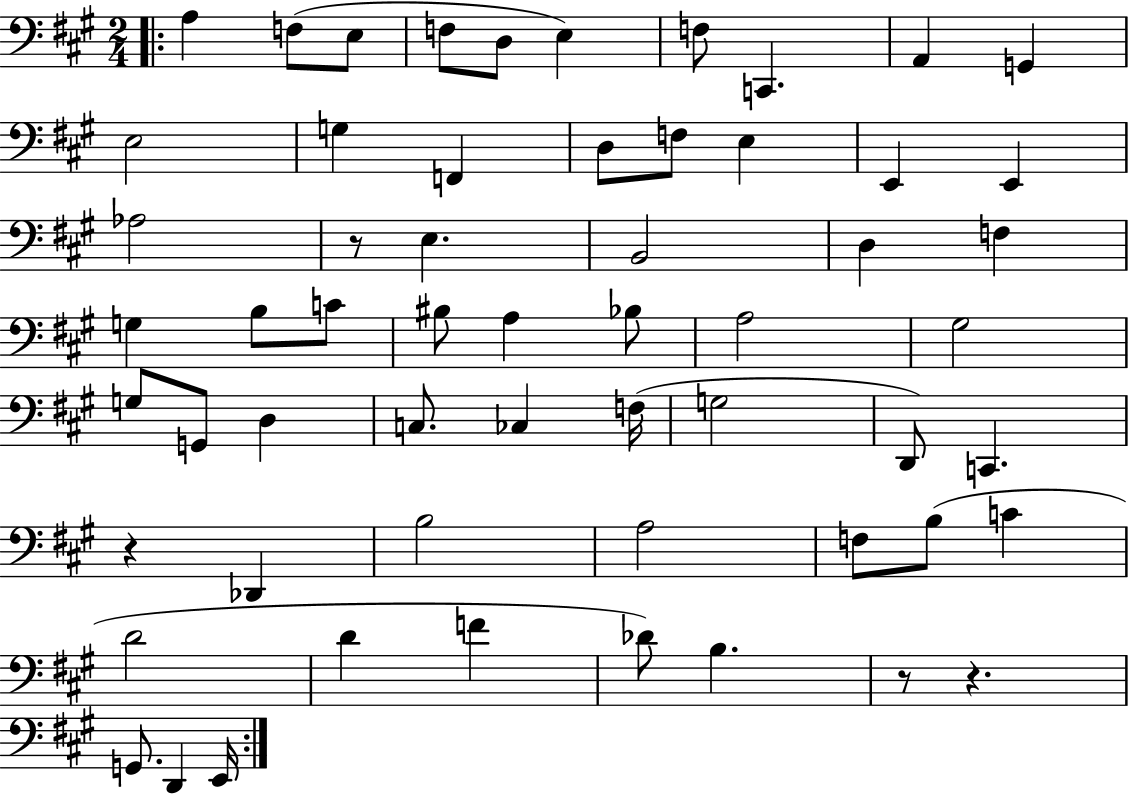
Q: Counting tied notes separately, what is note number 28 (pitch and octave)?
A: A3